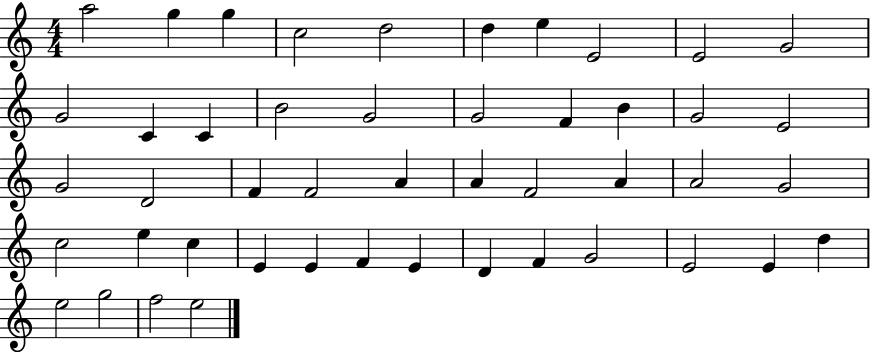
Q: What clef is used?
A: treble